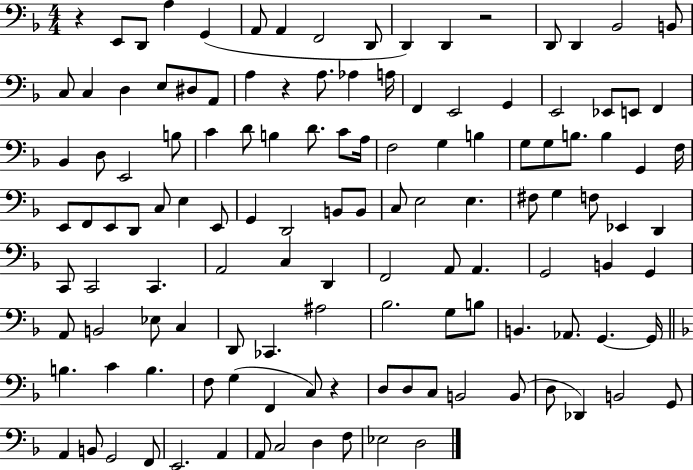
X:1
T:
M:4/4
L:1/8
K:F clef=bass
z2 E,, D,, A,2 (G,,2 | A,, A,,2 F,,4 D,, | D,,2) D,,2 z4 | D,, D,,2 B,,4 =B,, |
C, C,2 D,2 E, ^D, A,, | A,2 z2 A,3/2 _A,2 =A,/2 | F,,2 E,,4 G,,2 | E,,4 _E,, =E,, F,,2 |
B,,2 D, E,,4 =B, | C2 D =B,2 D3/2 C A,/2 | F,4 G,2 =B,2 | G, G, =B,3/2 =B,2 G,,2 F,/2 |
E,, F,, E,, D,, C, E,2 E,, | G,,2 D,,4 =B,, =B,, | C, E,4 E,3 | ^F, G,2 =F, _E,,2 D,,2 |
C,, C,,4 C,,3 | A,,4 C,2 D,,2 | F,,4 A,, A,,3 | G,,4 =B,,2 G,,2 |
A,, =B,,4 _E, C,2 | D,, _C,,3 ^A,4 | B,6 G, =B, | =B,,3 _A,,3/2 G,,3- G,,/2 ||
K:F clef=bass
=B,3 C2 =B,3 | F, (G,2 F,,2 C,) z2 | D, D, C, =B,,4 (=B,, | D, _D,,2) =B,,4 G,, |
A,,2 =B,, G,,4 F,, | E,,6 A,,2 | A,, C,4 D,2 F, | _E,4 D,4 |]